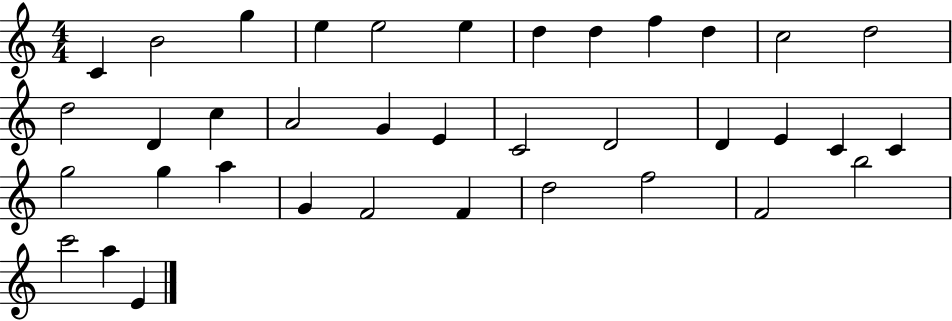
C4/q B4/h G5/q E5/q E5/h E5/q D5/q D5/q F5/q D5/q C5/h D5/h D5/h D4/q C5/q A4/h G4/q E4/q C4/h D4/h D4/q E4/q C4/q C4/q G5/h G5/q A5/q G4/q F4/h F4/q D5/h F5/h F4/h B5/h C6/h A5/q E4/q